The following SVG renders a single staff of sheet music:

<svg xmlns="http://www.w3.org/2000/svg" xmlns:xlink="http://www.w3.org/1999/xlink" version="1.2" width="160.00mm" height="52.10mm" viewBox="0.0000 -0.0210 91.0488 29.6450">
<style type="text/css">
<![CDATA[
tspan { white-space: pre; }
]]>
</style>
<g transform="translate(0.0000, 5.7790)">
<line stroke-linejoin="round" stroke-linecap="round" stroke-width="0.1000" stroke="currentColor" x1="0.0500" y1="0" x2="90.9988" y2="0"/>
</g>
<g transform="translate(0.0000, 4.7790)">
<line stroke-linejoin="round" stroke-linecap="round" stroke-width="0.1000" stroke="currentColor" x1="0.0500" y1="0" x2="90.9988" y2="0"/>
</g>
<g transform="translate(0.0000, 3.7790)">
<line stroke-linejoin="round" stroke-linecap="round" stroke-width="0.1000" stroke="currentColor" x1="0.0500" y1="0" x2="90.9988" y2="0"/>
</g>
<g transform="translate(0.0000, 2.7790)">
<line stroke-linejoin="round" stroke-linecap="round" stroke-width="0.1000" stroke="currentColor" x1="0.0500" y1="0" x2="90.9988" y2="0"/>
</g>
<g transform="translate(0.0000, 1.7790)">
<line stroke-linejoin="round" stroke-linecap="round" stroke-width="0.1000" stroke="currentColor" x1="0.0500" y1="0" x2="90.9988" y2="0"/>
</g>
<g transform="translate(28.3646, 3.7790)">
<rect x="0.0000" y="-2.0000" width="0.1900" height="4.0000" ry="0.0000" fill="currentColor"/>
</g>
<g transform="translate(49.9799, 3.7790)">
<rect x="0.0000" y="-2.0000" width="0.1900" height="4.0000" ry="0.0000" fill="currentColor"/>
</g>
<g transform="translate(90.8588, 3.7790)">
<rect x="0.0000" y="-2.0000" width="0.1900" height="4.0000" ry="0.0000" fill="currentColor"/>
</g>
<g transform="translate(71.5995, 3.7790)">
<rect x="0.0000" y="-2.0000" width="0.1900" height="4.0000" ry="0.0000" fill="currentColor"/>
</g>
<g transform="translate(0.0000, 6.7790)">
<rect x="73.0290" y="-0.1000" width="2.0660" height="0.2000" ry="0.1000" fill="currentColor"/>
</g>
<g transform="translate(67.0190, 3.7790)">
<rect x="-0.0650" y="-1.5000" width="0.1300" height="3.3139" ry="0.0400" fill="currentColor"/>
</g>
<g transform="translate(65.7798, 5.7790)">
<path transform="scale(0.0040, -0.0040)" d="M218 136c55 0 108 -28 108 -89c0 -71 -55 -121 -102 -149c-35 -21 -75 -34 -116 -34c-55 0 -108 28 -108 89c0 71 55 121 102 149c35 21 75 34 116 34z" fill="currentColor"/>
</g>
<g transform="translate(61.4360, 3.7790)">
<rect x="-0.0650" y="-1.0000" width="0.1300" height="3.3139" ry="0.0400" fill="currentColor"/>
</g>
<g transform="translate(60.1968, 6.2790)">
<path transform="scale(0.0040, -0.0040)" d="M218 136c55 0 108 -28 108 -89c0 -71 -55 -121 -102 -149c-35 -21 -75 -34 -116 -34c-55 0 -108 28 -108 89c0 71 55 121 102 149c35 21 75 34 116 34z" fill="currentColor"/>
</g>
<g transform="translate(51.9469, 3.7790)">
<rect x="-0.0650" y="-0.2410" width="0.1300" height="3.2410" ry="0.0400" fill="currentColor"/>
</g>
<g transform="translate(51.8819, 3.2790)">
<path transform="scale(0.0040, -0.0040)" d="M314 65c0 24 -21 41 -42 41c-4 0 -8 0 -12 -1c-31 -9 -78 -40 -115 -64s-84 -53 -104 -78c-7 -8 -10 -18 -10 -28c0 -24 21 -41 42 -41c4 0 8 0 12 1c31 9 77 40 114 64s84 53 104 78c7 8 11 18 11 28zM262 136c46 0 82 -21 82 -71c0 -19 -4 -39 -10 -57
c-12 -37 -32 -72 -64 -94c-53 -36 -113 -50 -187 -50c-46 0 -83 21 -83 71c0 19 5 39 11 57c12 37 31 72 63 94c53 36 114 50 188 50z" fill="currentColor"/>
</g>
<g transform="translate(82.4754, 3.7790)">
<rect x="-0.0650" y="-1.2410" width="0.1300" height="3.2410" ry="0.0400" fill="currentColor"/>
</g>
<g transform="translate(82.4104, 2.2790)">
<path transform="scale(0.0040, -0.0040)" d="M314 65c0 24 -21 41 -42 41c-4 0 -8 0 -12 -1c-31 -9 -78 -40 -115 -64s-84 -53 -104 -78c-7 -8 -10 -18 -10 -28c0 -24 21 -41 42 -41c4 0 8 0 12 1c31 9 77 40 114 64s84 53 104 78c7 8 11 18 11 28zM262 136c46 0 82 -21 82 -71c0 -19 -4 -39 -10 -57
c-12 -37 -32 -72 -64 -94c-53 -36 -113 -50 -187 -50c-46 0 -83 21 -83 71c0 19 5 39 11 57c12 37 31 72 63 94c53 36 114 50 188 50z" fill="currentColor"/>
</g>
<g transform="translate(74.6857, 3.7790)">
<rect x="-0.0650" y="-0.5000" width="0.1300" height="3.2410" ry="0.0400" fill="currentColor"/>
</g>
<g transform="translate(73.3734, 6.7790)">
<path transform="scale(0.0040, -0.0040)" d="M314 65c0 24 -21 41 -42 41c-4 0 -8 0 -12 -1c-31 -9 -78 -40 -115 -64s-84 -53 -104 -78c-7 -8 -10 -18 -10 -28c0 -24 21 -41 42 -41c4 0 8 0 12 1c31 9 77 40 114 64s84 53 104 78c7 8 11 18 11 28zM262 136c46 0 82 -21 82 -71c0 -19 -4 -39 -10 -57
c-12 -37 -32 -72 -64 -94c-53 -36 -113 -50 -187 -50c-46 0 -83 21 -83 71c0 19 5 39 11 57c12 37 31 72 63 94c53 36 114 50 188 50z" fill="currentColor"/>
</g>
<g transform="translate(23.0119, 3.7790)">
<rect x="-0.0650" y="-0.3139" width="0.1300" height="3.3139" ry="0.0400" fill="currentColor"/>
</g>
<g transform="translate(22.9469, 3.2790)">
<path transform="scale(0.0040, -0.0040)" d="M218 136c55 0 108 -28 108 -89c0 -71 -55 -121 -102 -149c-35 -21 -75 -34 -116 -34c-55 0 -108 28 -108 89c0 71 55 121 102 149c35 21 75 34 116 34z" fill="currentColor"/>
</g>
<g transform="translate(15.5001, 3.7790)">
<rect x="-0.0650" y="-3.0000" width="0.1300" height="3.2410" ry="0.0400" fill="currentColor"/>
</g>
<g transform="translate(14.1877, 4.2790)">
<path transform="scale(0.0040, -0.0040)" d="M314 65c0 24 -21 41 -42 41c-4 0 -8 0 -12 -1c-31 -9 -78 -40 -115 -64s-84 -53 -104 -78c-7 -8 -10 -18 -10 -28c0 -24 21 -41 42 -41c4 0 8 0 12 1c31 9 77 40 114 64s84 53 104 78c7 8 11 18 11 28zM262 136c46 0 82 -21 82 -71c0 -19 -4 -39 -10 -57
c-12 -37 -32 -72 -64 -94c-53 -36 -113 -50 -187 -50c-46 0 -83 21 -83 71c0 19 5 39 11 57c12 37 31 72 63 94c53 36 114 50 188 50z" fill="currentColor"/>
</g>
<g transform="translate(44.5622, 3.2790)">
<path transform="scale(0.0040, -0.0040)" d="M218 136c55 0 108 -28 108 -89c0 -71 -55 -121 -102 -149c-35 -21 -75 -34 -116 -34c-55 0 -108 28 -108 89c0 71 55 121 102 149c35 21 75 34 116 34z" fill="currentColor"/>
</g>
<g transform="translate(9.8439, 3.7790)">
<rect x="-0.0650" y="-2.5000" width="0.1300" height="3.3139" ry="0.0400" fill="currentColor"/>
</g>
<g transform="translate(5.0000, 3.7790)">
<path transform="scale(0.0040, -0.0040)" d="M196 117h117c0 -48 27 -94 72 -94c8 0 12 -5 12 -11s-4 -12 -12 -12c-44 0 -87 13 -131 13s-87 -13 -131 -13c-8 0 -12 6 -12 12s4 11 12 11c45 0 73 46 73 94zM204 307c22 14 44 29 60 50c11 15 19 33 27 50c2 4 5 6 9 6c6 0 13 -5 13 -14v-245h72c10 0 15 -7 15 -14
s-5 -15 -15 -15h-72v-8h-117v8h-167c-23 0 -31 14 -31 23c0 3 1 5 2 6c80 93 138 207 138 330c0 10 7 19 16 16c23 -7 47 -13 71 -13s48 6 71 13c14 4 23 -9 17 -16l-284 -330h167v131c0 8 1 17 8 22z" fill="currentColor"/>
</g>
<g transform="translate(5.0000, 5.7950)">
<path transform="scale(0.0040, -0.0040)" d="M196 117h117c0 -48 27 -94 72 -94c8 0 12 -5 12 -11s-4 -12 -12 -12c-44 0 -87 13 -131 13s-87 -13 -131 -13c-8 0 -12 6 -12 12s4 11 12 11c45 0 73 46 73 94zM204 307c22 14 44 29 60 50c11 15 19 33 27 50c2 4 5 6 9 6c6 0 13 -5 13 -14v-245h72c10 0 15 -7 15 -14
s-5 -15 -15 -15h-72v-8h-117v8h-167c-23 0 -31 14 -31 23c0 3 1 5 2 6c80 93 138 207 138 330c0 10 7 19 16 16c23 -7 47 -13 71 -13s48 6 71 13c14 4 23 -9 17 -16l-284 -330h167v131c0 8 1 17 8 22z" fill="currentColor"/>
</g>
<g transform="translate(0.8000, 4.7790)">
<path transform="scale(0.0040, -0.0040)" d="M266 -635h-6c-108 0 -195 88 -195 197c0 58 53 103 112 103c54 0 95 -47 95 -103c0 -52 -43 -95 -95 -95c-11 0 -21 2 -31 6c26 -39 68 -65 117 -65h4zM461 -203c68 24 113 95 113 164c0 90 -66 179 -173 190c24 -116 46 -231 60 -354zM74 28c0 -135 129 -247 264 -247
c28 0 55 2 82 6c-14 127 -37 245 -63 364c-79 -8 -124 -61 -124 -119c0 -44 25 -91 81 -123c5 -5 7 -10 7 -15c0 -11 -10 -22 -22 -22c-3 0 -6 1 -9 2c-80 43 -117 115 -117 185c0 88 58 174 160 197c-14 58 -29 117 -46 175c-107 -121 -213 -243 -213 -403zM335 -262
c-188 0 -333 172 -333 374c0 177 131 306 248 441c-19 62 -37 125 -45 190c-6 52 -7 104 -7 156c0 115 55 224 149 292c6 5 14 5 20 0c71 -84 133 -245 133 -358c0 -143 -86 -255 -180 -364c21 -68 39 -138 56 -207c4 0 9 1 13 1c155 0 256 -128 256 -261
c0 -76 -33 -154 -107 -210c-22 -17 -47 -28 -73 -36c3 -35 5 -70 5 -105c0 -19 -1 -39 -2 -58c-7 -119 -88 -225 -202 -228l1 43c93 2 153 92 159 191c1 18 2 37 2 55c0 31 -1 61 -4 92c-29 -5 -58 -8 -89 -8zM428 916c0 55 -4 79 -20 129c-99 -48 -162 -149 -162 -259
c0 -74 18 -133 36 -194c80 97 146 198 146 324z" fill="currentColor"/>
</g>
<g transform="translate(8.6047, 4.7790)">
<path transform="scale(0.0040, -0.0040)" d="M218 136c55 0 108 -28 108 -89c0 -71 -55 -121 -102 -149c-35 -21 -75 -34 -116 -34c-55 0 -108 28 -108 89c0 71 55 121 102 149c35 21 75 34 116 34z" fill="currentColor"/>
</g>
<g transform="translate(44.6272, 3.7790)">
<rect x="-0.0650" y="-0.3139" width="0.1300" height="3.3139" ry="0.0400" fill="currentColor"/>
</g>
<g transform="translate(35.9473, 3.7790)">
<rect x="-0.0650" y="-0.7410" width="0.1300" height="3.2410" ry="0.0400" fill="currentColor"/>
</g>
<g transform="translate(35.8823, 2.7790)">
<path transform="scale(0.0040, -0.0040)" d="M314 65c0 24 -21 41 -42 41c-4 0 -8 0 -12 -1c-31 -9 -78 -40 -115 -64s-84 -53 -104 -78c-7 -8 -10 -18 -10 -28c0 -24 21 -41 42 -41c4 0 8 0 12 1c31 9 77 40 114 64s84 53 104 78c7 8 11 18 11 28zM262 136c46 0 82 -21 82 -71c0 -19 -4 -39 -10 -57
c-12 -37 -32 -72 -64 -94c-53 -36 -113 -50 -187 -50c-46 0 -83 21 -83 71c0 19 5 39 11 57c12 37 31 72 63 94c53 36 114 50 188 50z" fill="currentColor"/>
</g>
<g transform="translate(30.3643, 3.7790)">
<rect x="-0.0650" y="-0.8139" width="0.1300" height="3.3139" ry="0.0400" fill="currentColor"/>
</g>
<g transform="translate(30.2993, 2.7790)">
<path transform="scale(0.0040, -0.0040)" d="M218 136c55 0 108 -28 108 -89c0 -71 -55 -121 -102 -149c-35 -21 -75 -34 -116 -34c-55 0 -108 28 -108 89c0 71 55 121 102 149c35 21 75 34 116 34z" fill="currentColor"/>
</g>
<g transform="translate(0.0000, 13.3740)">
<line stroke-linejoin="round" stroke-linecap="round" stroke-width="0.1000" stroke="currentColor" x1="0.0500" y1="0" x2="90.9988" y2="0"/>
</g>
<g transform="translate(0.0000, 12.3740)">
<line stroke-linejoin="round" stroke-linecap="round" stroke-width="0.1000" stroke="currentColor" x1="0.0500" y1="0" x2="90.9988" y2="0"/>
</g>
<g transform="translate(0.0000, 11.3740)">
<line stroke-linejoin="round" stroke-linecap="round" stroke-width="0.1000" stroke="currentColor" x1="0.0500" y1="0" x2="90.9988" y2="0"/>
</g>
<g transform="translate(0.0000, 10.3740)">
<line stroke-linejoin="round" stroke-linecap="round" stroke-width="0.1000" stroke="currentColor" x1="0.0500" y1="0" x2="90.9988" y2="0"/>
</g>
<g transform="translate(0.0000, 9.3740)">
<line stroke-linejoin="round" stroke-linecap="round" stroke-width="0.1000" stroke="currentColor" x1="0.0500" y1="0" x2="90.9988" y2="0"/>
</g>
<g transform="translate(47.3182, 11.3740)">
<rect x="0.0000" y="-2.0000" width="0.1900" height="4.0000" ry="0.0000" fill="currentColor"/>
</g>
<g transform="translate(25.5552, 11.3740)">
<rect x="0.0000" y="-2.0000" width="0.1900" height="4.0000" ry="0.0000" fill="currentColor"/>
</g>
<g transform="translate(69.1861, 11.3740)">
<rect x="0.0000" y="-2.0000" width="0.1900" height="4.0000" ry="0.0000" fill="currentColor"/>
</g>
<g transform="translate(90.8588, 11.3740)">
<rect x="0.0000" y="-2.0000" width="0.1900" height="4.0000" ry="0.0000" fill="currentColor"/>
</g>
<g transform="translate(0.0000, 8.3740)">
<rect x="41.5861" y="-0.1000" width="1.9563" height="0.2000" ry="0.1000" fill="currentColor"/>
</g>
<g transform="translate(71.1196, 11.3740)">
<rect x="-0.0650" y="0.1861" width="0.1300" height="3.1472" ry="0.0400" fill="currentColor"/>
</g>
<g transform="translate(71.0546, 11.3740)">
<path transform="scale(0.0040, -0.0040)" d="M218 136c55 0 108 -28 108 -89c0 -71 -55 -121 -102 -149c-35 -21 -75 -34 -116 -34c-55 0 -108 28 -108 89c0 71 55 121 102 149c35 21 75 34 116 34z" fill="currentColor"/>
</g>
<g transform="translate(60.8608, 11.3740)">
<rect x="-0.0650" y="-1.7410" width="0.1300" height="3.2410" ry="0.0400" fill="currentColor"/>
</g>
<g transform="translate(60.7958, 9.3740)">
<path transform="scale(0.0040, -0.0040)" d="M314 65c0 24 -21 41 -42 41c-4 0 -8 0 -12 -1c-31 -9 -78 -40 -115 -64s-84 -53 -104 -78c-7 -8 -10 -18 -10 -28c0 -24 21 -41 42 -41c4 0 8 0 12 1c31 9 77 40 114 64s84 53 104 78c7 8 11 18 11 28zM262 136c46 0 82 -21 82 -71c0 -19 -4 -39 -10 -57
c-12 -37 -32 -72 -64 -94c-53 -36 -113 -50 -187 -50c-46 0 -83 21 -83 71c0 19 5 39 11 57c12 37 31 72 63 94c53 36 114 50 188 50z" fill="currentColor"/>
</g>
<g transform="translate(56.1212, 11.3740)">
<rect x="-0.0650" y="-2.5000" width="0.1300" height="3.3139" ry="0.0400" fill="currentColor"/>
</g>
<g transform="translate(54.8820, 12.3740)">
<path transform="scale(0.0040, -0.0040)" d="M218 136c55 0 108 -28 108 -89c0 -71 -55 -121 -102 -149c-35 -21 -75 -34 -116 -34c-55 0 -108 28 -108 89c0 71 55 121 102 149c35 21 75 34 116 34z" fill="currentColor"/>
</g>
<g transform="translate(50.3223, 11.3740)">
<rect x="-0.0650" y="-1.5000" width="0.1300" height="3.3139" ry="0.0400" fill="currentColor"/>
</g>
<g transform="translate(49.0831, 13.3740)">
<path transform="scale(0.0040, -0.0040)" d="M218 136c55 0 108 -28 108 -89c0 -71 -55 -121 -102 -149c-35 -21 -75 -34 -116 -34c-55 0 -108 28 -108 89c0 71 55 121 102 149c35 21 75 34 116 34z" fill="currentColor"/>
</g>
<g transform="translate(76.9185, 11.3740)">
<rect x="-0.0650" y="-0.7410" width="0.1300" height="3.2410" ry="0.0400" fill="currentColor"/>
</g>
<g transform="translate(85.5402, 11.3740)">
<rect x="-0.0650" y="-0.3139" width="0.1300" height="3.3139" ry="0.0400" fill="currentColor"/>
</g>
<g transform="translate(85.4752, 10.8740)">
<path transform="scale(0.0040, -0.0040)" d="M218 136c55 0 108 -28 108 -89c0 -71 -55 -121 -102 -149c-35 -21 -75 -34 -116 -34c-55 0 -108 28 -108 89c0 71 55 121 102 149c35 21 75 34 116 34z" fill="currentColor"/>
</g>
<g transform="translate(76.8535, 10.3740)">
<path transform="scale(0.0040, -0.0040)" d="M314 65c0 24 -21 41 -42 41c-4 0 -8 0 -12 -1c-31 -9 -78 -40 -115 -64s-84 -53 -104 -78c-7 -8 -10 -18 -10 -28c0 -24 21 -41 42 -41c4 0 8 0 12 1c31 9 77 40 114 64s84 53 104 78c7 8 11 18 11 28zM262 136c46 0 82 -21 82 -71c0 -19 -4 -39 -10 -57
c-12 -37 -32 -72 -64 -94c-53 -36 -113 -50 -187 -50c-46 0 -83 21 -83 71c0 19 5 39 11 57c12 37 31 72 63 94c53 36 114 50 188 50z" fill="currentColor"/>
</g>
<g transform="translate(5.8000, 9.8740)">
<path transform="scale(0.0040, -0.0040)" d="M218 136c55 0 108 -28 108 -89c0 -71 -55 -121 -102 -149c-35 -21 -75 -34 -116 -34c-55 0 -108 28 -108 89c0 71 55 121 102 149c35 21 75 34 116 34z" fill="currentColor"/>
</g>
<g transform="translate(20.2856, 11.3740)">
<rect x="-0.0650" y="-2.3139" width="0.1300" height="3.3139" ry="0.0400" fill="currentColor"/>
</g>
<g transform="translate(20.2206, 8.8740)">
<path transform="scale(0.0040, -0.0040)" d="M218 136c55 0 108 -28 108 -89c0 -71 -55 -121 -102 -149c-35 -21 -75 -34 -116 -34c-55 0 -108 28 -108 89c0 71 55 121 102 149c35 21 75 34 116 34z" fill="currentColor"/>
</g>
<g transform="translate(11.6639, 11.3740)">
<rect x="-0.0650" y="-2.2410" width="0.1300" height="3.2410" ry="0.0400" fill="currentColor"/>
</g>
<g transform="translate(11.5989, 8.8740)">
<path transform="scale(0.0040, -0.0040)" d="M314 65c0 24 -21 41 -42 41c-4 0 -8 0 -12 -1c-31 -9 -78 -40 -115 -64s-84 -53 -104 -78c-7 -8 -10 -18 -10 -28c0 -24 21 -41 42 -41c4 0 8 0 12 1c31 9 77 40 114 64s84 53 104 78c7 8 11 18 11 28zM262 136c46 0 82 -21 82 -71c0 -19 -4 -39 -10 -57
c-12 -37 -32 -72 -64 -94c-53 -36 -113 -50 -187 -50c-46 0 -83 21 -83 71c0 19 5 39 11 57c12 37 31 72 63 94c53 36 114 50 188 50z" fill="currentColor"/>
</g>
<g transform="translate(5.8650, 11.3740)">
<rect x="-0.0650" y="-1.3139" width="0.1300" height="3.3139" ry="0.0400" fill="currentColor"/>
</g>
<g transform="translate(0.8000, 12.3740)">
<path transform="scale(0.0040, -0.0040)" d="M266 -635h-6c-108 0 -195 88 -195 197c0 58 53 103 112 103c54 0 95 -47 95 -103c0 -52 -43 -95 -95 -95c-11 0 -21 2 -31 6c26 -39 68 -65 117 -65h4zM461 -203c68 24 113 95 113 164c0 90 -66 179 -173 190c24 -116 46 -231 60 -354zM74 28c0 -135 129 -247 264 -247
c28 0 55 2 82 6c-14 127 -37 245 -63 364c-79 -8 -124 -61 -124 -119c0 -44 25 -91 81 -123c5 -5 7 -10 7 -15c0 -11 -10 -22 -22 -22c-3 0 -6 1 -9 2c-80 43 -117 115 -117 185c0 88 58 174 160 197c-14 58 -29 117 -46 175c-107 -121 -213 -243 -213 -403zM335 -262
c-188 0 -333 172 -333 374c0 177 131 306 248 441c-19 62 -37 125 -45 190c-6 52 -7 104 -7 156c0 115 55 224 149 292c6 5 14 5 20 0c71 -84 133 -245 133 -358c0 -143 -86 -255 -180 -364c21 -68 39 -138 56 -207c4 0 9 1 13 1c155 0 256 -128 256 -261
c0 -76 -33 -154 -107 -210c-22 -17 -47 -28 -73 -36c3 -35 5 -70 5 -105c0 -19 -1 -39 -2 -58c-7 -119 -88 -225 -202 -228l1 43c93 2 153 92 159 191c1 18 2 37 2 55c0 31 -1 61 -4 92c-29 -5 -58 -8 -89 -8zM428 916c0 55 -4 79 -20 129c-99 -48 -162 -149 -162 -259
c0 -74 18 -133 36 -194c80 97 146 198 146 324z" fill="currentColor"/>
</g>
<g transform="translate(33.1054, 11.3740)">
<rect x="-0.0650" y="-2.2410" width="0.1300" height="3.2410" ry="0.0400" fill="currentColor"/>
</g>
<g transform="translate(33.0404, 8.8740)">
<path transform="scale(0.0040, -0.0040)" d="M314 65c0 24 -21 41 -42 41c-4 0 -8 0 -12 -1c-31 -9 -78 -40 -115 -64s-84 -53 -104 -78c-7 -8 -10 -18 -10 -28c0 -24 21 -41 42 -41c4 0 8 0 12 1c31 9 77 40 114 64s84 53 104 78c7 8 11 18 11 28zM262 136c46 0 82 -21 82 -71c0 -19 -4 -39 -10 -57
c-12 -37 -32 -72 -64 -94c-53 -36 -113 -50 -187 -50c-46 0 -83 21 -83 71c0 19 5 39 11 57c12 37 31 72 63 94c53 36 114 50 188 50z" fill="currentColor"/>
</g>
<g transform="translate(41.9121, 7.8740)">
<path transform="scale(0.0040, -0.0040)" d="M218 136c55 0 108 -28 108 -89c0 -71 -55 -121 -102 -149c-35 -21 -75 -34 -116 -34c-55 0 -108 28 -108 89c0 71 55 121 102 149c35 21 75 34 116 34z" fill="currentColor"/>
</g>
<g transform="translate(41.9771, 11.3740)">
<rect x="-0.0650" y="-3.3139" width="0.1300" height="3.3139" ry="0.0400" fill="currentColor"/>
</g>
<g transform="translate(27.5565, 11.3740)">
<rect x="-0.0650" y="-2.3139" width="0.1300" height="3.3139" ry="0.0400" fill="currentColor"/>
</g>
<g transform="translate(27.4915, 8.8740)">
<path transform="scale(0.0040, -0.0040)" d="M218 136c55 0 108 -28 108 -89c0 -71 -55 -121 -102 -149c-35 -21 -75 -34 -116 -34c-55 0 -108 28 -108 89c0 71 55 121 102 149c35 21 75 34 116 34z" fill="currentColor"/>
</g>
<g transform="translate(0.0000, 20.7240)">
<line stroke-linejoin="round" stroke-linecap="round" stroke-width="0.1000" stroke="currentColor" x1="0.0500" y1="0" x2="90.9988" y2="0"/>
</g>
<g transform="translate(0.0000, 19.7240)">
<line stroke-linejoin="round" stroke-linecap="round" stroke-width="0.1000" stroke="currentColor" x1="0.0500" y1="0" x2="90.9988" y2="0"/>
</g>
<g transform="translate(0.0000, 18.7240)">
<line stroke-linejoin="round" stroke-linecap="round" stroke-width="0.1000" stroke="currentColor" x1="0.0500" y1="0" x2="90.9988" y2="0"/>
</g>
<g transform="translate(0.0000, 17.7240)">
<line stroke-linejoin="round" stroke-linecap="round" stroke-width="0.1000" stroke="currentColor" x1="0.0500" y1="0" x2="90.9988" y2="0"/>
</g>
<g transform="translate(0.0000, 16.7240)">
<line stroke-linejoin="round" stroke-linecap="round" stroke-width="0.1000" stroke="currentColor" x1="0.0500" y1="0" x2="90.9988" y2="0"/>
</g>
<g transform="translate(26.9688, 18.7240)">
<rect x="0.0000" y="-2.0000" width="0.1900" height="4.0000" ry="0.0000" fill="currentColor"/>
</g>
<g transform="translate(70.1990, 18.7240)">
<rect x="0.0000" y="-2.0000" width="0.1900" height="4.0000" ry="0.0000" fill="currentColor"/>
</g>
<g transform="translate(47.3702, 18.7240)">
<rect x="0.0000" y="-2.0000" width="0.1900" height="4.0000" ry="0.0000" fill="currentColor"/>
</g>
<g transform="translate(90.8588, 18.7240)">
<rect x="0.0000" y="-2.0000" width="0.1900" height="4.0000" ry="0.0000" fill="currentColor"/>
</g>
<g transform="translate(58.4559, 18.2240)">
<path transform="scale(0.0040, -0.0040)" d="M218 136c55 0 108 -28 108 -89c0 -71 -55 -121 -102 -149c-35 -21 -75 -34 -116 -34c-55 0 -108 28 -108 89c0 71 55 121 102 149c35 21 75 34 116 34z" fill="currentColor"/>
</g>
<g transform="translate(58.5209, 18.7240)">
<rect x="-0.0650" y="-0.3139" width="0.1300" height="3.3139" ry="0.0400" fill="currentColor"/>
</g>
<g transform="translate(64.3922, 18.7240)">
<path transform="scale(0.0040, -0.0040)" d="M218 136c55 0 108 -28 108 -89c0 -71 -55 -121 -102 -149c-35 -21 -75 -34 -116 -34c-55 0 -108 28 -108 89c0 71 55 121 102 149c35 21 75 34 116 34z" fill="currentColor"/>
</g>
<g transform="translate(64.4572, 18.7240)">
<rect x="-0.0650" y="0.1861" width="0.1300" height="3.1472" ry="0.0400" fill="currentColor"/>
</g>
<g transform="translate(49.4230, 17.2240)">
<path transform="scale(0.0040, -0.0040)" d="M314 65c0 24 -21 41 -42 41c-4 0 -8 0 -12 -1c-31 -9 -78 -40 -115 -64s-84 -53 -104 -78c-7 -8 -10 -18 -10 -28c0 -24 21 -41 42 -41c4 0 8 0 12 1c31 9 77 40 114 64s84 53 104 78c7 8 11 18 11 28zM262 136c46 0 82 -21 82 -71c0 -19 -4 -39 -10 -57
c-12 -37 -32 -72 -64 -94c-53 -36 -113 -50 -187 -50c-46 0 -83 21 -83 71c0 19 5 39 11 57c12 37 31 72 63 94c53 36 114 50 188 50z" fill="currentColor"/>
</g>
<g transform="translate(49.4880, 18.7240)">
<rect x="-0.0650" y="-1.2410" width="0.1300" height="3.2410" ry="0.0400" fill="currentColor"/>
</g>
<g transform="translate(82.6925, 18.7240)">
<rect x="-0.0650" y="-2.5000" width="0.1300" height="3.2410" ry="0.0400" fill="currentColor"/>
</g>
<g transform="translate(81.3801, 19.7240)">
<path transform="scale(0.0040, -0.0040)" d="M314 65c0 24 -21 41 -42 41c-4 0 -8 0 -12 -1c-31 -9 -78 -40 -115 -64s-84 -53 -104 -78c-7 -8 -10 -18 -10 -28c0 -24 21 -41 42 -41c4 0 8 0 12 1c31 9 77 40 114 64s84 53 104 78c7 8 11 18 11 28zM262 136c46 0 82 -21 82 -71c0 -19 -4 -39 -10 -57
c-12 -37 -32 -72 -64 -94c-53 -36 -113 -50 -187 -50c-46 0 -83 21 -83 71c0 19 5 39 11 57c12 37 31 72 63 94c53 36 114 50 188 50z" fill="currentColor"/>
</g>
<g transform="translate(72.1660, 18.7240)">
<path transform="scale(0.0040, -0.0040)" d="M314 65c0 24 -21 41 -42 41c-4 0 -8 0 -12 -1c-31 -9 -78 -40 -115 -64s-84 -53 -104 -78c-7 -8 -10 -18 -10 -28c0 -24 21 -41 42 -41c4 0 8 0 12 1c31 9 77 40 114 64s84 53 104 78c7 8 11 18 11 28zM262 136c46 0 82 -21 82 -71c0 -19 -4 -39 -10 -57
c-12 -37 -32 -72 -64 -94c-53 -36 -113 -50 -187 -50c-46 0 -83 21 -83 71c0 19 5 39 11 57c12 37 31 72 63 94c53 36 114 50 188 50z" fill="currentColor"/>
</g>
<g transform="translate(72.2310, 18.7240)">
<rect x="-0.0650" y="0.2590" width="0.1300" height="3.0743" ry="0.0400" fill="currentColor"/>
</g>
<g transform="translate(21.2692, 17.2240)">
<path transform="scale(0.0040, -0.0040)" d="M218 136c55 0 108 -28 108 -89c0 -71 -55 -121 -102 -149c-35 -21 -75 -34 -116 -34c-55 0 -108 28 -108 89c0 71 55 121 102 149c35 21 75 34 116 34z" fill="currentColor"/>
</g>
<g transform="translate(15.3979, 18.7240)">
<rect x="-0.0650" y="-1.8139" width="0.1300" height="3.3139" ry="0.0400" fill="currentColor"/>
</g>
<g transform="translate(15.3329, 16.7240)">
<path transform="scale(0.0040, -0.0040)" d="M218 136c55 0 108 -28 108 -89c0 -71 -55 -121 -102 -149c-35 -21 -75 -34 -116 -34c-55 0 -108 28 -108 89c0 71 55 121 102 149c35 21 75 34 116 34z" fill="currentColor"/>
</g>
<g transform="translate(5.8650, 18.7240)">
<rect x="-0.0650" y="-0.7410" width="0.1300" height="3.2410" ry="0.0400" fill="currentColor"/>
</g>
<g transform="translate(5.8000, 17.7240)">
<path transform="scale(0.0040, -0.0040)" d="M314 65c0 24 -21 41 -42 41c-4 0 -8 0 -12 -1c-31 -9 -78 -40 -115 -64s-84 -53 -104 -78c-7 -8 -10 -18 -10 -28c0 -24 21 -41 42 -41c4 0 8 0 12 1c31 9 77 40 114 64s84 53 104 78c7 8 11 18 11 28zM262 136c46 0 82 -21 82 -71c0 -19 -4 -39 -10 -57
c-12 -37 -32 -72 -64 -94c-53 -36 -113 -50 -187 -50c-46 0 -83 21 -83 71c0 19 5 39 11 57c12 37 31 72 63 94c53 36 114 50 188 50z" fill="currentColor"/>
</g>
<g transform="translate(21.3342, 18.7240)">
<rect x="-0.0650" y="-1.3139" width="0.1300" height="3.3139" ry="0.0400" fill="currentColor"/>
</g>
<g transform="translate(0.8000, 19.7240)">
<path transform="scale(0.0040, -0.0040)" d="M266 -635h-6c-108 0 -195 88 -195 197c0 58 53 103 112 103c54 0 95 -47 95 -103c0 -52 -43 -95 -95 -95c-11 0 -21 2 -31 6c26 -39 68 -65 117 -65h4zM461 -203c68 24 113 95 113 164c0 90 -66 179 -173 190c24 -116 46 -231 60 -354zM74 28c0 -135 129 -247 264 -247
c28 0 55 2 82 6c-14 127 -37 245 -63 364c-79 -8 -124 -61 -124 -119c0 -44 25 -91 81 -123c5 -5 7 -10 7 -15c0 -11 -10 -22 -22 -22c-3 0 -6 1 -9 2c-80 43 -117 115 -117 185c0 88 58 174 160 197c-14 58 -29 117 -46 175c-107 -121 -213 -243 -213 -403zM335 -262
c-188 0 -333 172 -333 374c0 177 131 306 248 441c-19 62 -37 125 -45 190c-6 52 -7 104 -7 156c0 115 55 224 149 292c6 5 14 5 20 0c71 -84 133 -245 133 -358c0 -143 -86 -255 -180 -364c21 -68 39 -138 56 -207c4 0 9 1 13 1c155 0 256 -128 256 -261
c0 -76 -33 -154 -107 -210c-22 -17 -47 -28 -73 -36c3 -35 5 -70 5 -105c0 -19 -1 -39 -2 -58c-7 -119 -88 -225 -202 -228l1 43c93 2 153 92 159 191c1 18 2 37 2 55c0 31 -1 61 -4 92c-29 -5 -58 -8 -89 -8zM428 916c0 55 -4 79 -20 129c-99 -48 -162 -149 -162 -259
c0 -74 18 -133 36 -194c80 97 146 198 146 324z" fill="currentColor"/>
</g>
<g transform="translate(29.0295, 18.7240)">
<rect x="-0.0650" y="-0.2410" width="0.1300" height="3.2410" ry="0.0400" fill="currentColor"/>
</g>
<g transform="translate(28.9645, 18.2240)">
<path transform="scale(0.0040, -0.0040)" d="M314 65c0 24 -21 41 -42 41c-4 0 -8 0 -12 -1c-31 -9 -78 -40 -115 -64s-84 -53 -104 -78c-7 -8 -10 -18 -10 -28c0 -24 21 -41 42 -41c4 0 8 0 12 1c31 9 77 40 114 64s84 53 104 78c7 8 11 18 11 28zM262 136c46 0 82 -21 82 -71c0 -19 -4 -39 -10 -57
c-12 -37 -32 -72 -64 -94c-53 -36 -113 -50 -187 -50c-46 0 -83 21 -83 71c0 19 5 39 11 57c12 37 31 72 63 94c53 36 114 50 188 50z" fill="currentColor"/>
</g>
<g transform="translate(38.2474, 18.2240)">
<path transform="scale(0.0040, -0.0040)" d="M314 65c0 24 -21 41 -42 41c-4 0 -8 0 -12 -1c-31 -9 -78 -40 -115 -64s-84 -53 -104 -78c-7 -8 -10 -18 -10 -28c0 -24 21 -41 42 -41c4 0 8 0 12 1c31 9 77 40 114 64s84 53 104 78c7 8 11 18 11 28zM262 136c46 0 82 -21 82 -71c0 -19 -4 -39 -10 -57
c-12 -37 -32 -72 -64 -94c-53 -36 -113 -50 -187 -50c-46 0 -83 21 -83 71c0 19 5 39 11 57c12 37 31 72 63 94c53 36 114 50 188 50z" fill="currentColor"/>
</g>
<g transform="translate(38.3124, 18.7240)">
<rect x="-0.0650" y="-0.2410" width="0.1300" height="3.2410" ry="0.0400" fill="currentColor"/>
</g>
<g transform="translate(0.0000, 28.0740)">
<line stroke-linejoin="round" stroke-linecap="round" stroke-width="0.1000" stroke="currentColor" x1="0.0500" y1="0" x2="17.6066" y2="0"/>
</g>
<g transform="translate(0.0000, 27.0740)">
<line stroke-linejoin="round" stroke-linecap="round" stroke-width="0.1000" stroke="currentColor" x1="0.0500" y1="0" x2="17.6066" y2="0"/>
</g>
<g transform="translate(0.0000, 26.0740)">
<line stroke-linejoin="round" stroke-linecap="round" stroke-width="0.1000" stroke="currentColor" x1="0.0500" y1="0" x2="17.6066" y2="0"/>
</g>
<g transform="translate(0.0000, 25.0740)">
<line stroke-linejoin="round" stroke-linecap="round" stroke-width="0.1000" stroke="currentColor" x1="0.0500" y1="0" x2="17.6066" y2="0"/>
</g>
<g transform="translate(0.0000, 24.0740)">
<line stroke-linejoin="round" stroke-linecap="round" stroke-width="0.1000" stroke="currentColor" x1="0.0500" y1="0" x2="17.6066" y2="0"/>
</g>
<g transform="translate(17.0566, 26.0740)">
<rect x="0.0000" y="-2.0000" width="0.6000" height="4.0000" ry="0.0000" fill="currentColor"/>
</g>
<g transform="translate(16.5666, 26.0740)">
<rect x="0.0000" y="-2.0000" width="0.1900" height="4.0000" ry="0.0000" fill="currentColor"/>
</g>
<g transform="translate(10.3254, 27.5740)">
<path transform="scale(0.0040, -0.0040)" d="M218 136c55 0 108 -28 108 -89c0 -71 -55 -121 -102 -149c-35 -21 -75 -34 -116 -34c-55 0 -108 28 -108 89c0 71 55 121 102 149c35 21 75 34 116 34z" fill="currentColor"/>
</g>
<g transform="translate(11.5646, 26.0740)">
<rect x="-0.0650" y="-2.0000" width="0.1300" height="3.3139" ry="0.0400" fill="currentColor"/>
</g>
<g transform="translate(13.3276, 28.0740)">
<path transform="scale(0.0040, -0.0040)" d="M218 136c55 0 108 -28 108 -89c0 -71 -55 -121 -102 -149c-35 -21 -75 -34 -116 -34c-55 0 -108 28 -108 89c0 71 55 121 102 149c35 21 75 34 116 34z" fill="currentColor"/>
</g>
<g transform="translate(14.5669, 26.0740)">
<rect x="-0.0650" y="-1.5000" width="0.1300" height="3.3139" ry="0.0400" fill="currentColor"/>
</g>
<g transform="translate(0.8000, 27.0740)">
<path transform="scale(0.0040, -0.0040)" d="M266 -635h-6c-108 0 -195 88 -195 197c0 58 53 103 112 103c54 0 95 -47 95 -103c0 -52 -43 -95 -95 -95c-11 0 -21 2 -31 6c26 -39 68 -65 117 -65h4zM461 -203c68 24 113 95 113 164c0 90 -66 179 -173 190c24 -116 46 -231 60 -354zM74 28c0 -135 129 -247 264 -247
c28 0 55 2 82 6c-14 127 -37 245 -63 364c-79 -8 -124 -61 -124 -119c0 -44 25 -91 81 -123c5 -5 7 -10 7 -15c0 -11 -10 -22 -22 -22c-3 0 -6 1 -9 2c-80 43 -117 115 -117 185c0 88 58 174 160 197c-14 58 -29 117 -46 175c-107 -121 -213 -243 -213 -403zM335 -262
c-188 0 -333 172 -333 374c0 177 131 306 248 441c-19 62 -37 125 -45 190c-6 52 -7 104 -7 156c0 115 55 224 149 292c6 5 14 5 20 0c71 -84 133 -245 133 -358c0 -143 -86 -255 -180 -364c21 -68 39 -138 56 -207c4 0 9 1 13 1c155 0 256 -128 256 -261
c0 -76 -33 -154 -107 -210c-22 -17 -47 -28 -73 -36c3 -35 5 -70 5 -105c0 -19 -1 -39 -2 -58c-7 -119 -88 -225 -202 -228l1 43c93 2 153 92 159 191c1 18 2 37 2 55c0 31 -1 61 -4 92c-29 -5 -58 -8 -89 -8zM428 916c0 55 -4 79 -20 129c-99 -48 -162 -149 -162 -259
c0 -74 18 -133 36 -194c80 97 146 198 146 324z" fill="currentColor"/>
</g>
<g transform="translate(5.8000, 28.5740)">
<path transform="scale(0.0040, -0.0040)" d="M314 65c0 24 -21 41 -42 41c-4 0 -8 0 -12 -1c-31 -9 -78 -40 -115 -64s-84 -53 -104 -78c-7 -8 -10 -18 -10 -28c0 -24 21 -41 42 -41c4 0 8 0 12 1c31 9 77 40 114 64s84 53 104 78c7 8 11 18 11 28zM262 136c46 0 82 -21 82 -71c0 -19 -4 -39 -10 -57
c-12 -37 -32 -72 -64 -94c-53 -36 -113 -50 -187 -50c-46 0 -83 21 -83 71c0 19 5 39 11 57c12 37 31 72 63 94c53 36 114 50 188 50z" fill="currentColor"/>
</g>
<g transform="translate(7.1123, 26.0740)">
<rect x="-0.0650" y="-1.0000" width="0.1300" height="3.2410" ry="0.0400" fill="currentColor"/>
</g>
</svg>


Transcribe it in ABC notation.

X:1
T:
M:4/4
L:1/8
K:C
G2 A4 c2 | d2 d4 c2 | c4 D2 E2 | C4 e4 |
e2 g4 g2 | g2 g4 b2 | E2 G2 f4 | B2 d4 c2 |
d4 f2 e2 | c4 c4 | e4 c2 B2 | B4 G4 |
D4 F2 E2 |]